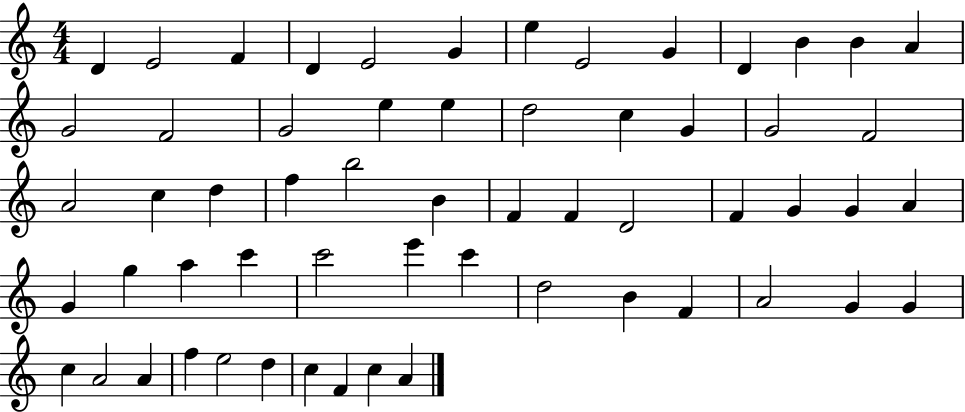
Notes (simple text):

D4/q E4/h F4/q D4/q E4/h G4/q E5/q E4/h G4/q D4/q B4/q B4/q A4/q G4/h F4/h G4/h E5/q E5/q D5/h C5/q G4/q G4/h F4/h A4/h C5/q D5/q F5/q B5/h B4/q F4/q F4/q D4/h F4/q G4/q G4/q A4/q G4/q G5/q A5/q C6/q C6/h E6/q C6/q D5/h B4/q F4/q A4/h G4/q G4/q C5/q A4/h A4/q F5/q E5/h D5/q C5/q F4/q C5/q A4/q